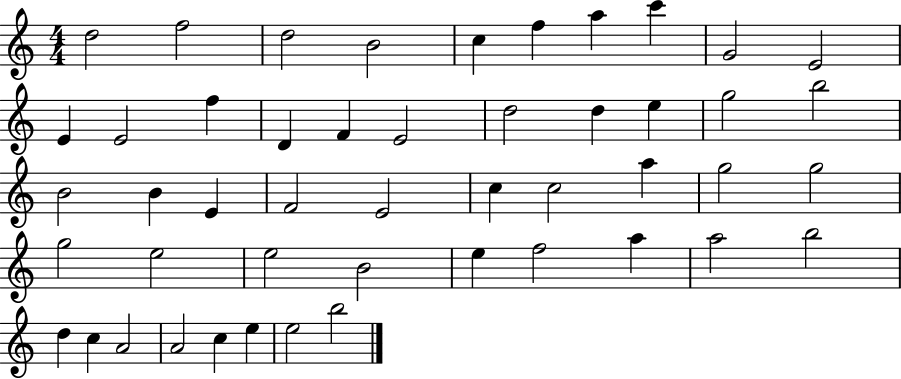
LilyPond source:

{
  \clef treble
  \numericTimeSignature
  \time 4/4
  \key c \major
  d''2 f''2 | d''2 b'2 | c''4 f''4 a''4 c'''4 | g'2 e'2 | \break e'4 e'2 f''4 | d'4 f'4 e'2 | d''2 d''4 e''4 | g''2 b''2 | \break b'2 b'4 e'4 | f'2 e'2 | c''4 c''2 a''4 | g''2 g''2 | \break g''2 e''2 | e''2 b'2 | e''4 f''2 a''4 | a''2 b''2 | \break d''4 c''4 a'2 | a'2 c''4 e''4 | e''2 b''2 | \bar "|."
}